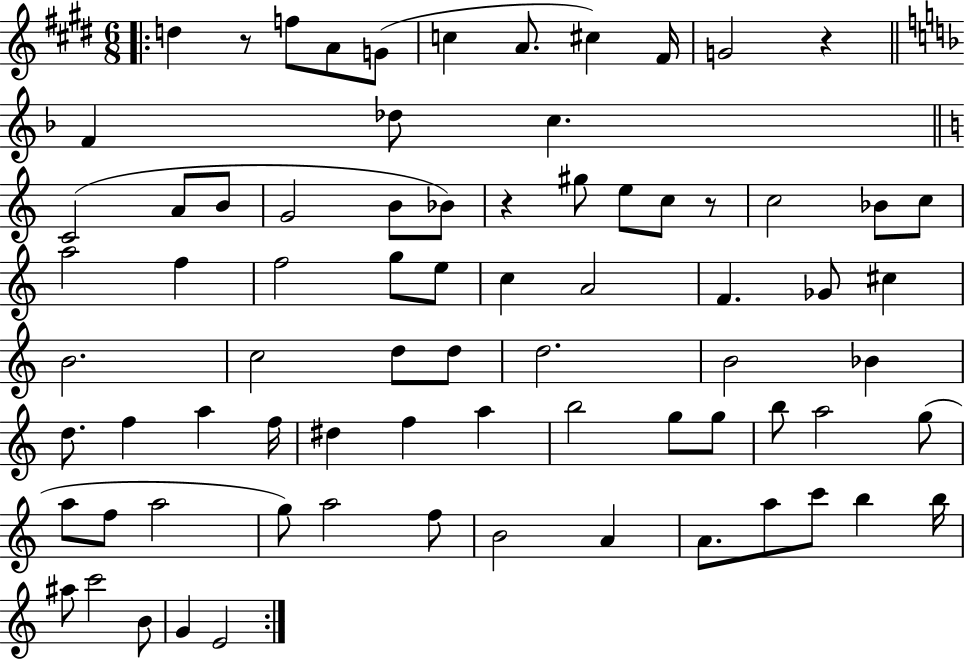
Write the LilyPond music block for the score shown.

{
  \clef treble
  \numericTimeSignature
  \time 6/8
  \key e \major
  \repeat volta 2 { \bar ".|:" d''4 r8 f''8 a'8 g'8( | c''4 a'8. cis''4) fis'16 | g'2 r4 | \bar "||" \break \key f \major f'4 des''8 c''4. | \bar "||" \break \key a \minor c'2( a'8 b'8 | g'2 b'8 bes'8) | r4 gis''8 e''8 c''8 r8 | c''2 bes'8 c''8 | \break a''2 f''4 | f''2 g''8 e''8 | c''4 a'2 | f'4. ges'8 cis''4 | \break b'2. | c''2 d''8 d''8 | d''2. | b'2 bes'4 | \break d''8. f''4 a''4 f''16 | dis''4 f''4 a''4 | b''2 g''8 g''8 | b''8 a''2 g''8( | \break a''8 f''8 a''2 | g''8) a''2 f''8 | b'2 a'4 | a'8. a''8 c'''8 b''4 b''16 | \break ais''8 c'''2 b'8 | g'4 e'2 | }
}